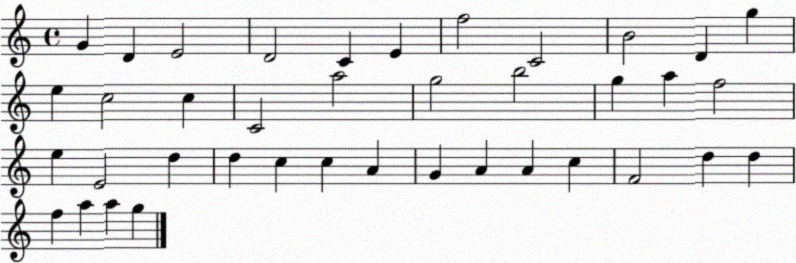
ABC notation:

X:1
T:
M:C
L:1/8
K:C
G2 D2 E4 | D4 C2 E2 | f4 C4 | B4 D2 g2 |
e2 c4 c2 | C4 a4 | g4 b4 | g2 a2 f4 |
e2 E4 d2 | d2 c2 c2 A2 | G2 A2 A2 c2 | F4 d2 d2 |
f2 a2 a2 g2 |]